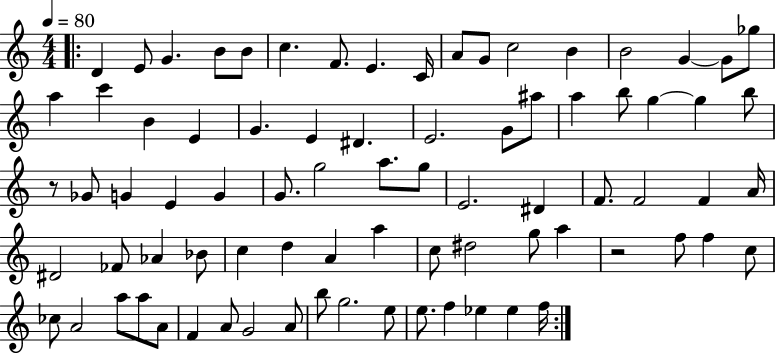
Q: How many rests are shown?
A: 2